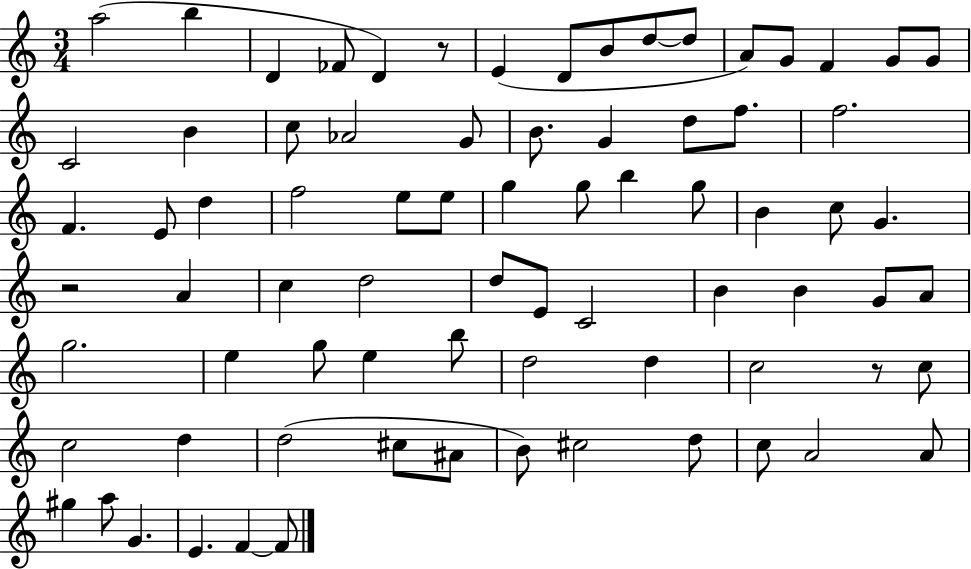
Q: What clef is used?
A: treble